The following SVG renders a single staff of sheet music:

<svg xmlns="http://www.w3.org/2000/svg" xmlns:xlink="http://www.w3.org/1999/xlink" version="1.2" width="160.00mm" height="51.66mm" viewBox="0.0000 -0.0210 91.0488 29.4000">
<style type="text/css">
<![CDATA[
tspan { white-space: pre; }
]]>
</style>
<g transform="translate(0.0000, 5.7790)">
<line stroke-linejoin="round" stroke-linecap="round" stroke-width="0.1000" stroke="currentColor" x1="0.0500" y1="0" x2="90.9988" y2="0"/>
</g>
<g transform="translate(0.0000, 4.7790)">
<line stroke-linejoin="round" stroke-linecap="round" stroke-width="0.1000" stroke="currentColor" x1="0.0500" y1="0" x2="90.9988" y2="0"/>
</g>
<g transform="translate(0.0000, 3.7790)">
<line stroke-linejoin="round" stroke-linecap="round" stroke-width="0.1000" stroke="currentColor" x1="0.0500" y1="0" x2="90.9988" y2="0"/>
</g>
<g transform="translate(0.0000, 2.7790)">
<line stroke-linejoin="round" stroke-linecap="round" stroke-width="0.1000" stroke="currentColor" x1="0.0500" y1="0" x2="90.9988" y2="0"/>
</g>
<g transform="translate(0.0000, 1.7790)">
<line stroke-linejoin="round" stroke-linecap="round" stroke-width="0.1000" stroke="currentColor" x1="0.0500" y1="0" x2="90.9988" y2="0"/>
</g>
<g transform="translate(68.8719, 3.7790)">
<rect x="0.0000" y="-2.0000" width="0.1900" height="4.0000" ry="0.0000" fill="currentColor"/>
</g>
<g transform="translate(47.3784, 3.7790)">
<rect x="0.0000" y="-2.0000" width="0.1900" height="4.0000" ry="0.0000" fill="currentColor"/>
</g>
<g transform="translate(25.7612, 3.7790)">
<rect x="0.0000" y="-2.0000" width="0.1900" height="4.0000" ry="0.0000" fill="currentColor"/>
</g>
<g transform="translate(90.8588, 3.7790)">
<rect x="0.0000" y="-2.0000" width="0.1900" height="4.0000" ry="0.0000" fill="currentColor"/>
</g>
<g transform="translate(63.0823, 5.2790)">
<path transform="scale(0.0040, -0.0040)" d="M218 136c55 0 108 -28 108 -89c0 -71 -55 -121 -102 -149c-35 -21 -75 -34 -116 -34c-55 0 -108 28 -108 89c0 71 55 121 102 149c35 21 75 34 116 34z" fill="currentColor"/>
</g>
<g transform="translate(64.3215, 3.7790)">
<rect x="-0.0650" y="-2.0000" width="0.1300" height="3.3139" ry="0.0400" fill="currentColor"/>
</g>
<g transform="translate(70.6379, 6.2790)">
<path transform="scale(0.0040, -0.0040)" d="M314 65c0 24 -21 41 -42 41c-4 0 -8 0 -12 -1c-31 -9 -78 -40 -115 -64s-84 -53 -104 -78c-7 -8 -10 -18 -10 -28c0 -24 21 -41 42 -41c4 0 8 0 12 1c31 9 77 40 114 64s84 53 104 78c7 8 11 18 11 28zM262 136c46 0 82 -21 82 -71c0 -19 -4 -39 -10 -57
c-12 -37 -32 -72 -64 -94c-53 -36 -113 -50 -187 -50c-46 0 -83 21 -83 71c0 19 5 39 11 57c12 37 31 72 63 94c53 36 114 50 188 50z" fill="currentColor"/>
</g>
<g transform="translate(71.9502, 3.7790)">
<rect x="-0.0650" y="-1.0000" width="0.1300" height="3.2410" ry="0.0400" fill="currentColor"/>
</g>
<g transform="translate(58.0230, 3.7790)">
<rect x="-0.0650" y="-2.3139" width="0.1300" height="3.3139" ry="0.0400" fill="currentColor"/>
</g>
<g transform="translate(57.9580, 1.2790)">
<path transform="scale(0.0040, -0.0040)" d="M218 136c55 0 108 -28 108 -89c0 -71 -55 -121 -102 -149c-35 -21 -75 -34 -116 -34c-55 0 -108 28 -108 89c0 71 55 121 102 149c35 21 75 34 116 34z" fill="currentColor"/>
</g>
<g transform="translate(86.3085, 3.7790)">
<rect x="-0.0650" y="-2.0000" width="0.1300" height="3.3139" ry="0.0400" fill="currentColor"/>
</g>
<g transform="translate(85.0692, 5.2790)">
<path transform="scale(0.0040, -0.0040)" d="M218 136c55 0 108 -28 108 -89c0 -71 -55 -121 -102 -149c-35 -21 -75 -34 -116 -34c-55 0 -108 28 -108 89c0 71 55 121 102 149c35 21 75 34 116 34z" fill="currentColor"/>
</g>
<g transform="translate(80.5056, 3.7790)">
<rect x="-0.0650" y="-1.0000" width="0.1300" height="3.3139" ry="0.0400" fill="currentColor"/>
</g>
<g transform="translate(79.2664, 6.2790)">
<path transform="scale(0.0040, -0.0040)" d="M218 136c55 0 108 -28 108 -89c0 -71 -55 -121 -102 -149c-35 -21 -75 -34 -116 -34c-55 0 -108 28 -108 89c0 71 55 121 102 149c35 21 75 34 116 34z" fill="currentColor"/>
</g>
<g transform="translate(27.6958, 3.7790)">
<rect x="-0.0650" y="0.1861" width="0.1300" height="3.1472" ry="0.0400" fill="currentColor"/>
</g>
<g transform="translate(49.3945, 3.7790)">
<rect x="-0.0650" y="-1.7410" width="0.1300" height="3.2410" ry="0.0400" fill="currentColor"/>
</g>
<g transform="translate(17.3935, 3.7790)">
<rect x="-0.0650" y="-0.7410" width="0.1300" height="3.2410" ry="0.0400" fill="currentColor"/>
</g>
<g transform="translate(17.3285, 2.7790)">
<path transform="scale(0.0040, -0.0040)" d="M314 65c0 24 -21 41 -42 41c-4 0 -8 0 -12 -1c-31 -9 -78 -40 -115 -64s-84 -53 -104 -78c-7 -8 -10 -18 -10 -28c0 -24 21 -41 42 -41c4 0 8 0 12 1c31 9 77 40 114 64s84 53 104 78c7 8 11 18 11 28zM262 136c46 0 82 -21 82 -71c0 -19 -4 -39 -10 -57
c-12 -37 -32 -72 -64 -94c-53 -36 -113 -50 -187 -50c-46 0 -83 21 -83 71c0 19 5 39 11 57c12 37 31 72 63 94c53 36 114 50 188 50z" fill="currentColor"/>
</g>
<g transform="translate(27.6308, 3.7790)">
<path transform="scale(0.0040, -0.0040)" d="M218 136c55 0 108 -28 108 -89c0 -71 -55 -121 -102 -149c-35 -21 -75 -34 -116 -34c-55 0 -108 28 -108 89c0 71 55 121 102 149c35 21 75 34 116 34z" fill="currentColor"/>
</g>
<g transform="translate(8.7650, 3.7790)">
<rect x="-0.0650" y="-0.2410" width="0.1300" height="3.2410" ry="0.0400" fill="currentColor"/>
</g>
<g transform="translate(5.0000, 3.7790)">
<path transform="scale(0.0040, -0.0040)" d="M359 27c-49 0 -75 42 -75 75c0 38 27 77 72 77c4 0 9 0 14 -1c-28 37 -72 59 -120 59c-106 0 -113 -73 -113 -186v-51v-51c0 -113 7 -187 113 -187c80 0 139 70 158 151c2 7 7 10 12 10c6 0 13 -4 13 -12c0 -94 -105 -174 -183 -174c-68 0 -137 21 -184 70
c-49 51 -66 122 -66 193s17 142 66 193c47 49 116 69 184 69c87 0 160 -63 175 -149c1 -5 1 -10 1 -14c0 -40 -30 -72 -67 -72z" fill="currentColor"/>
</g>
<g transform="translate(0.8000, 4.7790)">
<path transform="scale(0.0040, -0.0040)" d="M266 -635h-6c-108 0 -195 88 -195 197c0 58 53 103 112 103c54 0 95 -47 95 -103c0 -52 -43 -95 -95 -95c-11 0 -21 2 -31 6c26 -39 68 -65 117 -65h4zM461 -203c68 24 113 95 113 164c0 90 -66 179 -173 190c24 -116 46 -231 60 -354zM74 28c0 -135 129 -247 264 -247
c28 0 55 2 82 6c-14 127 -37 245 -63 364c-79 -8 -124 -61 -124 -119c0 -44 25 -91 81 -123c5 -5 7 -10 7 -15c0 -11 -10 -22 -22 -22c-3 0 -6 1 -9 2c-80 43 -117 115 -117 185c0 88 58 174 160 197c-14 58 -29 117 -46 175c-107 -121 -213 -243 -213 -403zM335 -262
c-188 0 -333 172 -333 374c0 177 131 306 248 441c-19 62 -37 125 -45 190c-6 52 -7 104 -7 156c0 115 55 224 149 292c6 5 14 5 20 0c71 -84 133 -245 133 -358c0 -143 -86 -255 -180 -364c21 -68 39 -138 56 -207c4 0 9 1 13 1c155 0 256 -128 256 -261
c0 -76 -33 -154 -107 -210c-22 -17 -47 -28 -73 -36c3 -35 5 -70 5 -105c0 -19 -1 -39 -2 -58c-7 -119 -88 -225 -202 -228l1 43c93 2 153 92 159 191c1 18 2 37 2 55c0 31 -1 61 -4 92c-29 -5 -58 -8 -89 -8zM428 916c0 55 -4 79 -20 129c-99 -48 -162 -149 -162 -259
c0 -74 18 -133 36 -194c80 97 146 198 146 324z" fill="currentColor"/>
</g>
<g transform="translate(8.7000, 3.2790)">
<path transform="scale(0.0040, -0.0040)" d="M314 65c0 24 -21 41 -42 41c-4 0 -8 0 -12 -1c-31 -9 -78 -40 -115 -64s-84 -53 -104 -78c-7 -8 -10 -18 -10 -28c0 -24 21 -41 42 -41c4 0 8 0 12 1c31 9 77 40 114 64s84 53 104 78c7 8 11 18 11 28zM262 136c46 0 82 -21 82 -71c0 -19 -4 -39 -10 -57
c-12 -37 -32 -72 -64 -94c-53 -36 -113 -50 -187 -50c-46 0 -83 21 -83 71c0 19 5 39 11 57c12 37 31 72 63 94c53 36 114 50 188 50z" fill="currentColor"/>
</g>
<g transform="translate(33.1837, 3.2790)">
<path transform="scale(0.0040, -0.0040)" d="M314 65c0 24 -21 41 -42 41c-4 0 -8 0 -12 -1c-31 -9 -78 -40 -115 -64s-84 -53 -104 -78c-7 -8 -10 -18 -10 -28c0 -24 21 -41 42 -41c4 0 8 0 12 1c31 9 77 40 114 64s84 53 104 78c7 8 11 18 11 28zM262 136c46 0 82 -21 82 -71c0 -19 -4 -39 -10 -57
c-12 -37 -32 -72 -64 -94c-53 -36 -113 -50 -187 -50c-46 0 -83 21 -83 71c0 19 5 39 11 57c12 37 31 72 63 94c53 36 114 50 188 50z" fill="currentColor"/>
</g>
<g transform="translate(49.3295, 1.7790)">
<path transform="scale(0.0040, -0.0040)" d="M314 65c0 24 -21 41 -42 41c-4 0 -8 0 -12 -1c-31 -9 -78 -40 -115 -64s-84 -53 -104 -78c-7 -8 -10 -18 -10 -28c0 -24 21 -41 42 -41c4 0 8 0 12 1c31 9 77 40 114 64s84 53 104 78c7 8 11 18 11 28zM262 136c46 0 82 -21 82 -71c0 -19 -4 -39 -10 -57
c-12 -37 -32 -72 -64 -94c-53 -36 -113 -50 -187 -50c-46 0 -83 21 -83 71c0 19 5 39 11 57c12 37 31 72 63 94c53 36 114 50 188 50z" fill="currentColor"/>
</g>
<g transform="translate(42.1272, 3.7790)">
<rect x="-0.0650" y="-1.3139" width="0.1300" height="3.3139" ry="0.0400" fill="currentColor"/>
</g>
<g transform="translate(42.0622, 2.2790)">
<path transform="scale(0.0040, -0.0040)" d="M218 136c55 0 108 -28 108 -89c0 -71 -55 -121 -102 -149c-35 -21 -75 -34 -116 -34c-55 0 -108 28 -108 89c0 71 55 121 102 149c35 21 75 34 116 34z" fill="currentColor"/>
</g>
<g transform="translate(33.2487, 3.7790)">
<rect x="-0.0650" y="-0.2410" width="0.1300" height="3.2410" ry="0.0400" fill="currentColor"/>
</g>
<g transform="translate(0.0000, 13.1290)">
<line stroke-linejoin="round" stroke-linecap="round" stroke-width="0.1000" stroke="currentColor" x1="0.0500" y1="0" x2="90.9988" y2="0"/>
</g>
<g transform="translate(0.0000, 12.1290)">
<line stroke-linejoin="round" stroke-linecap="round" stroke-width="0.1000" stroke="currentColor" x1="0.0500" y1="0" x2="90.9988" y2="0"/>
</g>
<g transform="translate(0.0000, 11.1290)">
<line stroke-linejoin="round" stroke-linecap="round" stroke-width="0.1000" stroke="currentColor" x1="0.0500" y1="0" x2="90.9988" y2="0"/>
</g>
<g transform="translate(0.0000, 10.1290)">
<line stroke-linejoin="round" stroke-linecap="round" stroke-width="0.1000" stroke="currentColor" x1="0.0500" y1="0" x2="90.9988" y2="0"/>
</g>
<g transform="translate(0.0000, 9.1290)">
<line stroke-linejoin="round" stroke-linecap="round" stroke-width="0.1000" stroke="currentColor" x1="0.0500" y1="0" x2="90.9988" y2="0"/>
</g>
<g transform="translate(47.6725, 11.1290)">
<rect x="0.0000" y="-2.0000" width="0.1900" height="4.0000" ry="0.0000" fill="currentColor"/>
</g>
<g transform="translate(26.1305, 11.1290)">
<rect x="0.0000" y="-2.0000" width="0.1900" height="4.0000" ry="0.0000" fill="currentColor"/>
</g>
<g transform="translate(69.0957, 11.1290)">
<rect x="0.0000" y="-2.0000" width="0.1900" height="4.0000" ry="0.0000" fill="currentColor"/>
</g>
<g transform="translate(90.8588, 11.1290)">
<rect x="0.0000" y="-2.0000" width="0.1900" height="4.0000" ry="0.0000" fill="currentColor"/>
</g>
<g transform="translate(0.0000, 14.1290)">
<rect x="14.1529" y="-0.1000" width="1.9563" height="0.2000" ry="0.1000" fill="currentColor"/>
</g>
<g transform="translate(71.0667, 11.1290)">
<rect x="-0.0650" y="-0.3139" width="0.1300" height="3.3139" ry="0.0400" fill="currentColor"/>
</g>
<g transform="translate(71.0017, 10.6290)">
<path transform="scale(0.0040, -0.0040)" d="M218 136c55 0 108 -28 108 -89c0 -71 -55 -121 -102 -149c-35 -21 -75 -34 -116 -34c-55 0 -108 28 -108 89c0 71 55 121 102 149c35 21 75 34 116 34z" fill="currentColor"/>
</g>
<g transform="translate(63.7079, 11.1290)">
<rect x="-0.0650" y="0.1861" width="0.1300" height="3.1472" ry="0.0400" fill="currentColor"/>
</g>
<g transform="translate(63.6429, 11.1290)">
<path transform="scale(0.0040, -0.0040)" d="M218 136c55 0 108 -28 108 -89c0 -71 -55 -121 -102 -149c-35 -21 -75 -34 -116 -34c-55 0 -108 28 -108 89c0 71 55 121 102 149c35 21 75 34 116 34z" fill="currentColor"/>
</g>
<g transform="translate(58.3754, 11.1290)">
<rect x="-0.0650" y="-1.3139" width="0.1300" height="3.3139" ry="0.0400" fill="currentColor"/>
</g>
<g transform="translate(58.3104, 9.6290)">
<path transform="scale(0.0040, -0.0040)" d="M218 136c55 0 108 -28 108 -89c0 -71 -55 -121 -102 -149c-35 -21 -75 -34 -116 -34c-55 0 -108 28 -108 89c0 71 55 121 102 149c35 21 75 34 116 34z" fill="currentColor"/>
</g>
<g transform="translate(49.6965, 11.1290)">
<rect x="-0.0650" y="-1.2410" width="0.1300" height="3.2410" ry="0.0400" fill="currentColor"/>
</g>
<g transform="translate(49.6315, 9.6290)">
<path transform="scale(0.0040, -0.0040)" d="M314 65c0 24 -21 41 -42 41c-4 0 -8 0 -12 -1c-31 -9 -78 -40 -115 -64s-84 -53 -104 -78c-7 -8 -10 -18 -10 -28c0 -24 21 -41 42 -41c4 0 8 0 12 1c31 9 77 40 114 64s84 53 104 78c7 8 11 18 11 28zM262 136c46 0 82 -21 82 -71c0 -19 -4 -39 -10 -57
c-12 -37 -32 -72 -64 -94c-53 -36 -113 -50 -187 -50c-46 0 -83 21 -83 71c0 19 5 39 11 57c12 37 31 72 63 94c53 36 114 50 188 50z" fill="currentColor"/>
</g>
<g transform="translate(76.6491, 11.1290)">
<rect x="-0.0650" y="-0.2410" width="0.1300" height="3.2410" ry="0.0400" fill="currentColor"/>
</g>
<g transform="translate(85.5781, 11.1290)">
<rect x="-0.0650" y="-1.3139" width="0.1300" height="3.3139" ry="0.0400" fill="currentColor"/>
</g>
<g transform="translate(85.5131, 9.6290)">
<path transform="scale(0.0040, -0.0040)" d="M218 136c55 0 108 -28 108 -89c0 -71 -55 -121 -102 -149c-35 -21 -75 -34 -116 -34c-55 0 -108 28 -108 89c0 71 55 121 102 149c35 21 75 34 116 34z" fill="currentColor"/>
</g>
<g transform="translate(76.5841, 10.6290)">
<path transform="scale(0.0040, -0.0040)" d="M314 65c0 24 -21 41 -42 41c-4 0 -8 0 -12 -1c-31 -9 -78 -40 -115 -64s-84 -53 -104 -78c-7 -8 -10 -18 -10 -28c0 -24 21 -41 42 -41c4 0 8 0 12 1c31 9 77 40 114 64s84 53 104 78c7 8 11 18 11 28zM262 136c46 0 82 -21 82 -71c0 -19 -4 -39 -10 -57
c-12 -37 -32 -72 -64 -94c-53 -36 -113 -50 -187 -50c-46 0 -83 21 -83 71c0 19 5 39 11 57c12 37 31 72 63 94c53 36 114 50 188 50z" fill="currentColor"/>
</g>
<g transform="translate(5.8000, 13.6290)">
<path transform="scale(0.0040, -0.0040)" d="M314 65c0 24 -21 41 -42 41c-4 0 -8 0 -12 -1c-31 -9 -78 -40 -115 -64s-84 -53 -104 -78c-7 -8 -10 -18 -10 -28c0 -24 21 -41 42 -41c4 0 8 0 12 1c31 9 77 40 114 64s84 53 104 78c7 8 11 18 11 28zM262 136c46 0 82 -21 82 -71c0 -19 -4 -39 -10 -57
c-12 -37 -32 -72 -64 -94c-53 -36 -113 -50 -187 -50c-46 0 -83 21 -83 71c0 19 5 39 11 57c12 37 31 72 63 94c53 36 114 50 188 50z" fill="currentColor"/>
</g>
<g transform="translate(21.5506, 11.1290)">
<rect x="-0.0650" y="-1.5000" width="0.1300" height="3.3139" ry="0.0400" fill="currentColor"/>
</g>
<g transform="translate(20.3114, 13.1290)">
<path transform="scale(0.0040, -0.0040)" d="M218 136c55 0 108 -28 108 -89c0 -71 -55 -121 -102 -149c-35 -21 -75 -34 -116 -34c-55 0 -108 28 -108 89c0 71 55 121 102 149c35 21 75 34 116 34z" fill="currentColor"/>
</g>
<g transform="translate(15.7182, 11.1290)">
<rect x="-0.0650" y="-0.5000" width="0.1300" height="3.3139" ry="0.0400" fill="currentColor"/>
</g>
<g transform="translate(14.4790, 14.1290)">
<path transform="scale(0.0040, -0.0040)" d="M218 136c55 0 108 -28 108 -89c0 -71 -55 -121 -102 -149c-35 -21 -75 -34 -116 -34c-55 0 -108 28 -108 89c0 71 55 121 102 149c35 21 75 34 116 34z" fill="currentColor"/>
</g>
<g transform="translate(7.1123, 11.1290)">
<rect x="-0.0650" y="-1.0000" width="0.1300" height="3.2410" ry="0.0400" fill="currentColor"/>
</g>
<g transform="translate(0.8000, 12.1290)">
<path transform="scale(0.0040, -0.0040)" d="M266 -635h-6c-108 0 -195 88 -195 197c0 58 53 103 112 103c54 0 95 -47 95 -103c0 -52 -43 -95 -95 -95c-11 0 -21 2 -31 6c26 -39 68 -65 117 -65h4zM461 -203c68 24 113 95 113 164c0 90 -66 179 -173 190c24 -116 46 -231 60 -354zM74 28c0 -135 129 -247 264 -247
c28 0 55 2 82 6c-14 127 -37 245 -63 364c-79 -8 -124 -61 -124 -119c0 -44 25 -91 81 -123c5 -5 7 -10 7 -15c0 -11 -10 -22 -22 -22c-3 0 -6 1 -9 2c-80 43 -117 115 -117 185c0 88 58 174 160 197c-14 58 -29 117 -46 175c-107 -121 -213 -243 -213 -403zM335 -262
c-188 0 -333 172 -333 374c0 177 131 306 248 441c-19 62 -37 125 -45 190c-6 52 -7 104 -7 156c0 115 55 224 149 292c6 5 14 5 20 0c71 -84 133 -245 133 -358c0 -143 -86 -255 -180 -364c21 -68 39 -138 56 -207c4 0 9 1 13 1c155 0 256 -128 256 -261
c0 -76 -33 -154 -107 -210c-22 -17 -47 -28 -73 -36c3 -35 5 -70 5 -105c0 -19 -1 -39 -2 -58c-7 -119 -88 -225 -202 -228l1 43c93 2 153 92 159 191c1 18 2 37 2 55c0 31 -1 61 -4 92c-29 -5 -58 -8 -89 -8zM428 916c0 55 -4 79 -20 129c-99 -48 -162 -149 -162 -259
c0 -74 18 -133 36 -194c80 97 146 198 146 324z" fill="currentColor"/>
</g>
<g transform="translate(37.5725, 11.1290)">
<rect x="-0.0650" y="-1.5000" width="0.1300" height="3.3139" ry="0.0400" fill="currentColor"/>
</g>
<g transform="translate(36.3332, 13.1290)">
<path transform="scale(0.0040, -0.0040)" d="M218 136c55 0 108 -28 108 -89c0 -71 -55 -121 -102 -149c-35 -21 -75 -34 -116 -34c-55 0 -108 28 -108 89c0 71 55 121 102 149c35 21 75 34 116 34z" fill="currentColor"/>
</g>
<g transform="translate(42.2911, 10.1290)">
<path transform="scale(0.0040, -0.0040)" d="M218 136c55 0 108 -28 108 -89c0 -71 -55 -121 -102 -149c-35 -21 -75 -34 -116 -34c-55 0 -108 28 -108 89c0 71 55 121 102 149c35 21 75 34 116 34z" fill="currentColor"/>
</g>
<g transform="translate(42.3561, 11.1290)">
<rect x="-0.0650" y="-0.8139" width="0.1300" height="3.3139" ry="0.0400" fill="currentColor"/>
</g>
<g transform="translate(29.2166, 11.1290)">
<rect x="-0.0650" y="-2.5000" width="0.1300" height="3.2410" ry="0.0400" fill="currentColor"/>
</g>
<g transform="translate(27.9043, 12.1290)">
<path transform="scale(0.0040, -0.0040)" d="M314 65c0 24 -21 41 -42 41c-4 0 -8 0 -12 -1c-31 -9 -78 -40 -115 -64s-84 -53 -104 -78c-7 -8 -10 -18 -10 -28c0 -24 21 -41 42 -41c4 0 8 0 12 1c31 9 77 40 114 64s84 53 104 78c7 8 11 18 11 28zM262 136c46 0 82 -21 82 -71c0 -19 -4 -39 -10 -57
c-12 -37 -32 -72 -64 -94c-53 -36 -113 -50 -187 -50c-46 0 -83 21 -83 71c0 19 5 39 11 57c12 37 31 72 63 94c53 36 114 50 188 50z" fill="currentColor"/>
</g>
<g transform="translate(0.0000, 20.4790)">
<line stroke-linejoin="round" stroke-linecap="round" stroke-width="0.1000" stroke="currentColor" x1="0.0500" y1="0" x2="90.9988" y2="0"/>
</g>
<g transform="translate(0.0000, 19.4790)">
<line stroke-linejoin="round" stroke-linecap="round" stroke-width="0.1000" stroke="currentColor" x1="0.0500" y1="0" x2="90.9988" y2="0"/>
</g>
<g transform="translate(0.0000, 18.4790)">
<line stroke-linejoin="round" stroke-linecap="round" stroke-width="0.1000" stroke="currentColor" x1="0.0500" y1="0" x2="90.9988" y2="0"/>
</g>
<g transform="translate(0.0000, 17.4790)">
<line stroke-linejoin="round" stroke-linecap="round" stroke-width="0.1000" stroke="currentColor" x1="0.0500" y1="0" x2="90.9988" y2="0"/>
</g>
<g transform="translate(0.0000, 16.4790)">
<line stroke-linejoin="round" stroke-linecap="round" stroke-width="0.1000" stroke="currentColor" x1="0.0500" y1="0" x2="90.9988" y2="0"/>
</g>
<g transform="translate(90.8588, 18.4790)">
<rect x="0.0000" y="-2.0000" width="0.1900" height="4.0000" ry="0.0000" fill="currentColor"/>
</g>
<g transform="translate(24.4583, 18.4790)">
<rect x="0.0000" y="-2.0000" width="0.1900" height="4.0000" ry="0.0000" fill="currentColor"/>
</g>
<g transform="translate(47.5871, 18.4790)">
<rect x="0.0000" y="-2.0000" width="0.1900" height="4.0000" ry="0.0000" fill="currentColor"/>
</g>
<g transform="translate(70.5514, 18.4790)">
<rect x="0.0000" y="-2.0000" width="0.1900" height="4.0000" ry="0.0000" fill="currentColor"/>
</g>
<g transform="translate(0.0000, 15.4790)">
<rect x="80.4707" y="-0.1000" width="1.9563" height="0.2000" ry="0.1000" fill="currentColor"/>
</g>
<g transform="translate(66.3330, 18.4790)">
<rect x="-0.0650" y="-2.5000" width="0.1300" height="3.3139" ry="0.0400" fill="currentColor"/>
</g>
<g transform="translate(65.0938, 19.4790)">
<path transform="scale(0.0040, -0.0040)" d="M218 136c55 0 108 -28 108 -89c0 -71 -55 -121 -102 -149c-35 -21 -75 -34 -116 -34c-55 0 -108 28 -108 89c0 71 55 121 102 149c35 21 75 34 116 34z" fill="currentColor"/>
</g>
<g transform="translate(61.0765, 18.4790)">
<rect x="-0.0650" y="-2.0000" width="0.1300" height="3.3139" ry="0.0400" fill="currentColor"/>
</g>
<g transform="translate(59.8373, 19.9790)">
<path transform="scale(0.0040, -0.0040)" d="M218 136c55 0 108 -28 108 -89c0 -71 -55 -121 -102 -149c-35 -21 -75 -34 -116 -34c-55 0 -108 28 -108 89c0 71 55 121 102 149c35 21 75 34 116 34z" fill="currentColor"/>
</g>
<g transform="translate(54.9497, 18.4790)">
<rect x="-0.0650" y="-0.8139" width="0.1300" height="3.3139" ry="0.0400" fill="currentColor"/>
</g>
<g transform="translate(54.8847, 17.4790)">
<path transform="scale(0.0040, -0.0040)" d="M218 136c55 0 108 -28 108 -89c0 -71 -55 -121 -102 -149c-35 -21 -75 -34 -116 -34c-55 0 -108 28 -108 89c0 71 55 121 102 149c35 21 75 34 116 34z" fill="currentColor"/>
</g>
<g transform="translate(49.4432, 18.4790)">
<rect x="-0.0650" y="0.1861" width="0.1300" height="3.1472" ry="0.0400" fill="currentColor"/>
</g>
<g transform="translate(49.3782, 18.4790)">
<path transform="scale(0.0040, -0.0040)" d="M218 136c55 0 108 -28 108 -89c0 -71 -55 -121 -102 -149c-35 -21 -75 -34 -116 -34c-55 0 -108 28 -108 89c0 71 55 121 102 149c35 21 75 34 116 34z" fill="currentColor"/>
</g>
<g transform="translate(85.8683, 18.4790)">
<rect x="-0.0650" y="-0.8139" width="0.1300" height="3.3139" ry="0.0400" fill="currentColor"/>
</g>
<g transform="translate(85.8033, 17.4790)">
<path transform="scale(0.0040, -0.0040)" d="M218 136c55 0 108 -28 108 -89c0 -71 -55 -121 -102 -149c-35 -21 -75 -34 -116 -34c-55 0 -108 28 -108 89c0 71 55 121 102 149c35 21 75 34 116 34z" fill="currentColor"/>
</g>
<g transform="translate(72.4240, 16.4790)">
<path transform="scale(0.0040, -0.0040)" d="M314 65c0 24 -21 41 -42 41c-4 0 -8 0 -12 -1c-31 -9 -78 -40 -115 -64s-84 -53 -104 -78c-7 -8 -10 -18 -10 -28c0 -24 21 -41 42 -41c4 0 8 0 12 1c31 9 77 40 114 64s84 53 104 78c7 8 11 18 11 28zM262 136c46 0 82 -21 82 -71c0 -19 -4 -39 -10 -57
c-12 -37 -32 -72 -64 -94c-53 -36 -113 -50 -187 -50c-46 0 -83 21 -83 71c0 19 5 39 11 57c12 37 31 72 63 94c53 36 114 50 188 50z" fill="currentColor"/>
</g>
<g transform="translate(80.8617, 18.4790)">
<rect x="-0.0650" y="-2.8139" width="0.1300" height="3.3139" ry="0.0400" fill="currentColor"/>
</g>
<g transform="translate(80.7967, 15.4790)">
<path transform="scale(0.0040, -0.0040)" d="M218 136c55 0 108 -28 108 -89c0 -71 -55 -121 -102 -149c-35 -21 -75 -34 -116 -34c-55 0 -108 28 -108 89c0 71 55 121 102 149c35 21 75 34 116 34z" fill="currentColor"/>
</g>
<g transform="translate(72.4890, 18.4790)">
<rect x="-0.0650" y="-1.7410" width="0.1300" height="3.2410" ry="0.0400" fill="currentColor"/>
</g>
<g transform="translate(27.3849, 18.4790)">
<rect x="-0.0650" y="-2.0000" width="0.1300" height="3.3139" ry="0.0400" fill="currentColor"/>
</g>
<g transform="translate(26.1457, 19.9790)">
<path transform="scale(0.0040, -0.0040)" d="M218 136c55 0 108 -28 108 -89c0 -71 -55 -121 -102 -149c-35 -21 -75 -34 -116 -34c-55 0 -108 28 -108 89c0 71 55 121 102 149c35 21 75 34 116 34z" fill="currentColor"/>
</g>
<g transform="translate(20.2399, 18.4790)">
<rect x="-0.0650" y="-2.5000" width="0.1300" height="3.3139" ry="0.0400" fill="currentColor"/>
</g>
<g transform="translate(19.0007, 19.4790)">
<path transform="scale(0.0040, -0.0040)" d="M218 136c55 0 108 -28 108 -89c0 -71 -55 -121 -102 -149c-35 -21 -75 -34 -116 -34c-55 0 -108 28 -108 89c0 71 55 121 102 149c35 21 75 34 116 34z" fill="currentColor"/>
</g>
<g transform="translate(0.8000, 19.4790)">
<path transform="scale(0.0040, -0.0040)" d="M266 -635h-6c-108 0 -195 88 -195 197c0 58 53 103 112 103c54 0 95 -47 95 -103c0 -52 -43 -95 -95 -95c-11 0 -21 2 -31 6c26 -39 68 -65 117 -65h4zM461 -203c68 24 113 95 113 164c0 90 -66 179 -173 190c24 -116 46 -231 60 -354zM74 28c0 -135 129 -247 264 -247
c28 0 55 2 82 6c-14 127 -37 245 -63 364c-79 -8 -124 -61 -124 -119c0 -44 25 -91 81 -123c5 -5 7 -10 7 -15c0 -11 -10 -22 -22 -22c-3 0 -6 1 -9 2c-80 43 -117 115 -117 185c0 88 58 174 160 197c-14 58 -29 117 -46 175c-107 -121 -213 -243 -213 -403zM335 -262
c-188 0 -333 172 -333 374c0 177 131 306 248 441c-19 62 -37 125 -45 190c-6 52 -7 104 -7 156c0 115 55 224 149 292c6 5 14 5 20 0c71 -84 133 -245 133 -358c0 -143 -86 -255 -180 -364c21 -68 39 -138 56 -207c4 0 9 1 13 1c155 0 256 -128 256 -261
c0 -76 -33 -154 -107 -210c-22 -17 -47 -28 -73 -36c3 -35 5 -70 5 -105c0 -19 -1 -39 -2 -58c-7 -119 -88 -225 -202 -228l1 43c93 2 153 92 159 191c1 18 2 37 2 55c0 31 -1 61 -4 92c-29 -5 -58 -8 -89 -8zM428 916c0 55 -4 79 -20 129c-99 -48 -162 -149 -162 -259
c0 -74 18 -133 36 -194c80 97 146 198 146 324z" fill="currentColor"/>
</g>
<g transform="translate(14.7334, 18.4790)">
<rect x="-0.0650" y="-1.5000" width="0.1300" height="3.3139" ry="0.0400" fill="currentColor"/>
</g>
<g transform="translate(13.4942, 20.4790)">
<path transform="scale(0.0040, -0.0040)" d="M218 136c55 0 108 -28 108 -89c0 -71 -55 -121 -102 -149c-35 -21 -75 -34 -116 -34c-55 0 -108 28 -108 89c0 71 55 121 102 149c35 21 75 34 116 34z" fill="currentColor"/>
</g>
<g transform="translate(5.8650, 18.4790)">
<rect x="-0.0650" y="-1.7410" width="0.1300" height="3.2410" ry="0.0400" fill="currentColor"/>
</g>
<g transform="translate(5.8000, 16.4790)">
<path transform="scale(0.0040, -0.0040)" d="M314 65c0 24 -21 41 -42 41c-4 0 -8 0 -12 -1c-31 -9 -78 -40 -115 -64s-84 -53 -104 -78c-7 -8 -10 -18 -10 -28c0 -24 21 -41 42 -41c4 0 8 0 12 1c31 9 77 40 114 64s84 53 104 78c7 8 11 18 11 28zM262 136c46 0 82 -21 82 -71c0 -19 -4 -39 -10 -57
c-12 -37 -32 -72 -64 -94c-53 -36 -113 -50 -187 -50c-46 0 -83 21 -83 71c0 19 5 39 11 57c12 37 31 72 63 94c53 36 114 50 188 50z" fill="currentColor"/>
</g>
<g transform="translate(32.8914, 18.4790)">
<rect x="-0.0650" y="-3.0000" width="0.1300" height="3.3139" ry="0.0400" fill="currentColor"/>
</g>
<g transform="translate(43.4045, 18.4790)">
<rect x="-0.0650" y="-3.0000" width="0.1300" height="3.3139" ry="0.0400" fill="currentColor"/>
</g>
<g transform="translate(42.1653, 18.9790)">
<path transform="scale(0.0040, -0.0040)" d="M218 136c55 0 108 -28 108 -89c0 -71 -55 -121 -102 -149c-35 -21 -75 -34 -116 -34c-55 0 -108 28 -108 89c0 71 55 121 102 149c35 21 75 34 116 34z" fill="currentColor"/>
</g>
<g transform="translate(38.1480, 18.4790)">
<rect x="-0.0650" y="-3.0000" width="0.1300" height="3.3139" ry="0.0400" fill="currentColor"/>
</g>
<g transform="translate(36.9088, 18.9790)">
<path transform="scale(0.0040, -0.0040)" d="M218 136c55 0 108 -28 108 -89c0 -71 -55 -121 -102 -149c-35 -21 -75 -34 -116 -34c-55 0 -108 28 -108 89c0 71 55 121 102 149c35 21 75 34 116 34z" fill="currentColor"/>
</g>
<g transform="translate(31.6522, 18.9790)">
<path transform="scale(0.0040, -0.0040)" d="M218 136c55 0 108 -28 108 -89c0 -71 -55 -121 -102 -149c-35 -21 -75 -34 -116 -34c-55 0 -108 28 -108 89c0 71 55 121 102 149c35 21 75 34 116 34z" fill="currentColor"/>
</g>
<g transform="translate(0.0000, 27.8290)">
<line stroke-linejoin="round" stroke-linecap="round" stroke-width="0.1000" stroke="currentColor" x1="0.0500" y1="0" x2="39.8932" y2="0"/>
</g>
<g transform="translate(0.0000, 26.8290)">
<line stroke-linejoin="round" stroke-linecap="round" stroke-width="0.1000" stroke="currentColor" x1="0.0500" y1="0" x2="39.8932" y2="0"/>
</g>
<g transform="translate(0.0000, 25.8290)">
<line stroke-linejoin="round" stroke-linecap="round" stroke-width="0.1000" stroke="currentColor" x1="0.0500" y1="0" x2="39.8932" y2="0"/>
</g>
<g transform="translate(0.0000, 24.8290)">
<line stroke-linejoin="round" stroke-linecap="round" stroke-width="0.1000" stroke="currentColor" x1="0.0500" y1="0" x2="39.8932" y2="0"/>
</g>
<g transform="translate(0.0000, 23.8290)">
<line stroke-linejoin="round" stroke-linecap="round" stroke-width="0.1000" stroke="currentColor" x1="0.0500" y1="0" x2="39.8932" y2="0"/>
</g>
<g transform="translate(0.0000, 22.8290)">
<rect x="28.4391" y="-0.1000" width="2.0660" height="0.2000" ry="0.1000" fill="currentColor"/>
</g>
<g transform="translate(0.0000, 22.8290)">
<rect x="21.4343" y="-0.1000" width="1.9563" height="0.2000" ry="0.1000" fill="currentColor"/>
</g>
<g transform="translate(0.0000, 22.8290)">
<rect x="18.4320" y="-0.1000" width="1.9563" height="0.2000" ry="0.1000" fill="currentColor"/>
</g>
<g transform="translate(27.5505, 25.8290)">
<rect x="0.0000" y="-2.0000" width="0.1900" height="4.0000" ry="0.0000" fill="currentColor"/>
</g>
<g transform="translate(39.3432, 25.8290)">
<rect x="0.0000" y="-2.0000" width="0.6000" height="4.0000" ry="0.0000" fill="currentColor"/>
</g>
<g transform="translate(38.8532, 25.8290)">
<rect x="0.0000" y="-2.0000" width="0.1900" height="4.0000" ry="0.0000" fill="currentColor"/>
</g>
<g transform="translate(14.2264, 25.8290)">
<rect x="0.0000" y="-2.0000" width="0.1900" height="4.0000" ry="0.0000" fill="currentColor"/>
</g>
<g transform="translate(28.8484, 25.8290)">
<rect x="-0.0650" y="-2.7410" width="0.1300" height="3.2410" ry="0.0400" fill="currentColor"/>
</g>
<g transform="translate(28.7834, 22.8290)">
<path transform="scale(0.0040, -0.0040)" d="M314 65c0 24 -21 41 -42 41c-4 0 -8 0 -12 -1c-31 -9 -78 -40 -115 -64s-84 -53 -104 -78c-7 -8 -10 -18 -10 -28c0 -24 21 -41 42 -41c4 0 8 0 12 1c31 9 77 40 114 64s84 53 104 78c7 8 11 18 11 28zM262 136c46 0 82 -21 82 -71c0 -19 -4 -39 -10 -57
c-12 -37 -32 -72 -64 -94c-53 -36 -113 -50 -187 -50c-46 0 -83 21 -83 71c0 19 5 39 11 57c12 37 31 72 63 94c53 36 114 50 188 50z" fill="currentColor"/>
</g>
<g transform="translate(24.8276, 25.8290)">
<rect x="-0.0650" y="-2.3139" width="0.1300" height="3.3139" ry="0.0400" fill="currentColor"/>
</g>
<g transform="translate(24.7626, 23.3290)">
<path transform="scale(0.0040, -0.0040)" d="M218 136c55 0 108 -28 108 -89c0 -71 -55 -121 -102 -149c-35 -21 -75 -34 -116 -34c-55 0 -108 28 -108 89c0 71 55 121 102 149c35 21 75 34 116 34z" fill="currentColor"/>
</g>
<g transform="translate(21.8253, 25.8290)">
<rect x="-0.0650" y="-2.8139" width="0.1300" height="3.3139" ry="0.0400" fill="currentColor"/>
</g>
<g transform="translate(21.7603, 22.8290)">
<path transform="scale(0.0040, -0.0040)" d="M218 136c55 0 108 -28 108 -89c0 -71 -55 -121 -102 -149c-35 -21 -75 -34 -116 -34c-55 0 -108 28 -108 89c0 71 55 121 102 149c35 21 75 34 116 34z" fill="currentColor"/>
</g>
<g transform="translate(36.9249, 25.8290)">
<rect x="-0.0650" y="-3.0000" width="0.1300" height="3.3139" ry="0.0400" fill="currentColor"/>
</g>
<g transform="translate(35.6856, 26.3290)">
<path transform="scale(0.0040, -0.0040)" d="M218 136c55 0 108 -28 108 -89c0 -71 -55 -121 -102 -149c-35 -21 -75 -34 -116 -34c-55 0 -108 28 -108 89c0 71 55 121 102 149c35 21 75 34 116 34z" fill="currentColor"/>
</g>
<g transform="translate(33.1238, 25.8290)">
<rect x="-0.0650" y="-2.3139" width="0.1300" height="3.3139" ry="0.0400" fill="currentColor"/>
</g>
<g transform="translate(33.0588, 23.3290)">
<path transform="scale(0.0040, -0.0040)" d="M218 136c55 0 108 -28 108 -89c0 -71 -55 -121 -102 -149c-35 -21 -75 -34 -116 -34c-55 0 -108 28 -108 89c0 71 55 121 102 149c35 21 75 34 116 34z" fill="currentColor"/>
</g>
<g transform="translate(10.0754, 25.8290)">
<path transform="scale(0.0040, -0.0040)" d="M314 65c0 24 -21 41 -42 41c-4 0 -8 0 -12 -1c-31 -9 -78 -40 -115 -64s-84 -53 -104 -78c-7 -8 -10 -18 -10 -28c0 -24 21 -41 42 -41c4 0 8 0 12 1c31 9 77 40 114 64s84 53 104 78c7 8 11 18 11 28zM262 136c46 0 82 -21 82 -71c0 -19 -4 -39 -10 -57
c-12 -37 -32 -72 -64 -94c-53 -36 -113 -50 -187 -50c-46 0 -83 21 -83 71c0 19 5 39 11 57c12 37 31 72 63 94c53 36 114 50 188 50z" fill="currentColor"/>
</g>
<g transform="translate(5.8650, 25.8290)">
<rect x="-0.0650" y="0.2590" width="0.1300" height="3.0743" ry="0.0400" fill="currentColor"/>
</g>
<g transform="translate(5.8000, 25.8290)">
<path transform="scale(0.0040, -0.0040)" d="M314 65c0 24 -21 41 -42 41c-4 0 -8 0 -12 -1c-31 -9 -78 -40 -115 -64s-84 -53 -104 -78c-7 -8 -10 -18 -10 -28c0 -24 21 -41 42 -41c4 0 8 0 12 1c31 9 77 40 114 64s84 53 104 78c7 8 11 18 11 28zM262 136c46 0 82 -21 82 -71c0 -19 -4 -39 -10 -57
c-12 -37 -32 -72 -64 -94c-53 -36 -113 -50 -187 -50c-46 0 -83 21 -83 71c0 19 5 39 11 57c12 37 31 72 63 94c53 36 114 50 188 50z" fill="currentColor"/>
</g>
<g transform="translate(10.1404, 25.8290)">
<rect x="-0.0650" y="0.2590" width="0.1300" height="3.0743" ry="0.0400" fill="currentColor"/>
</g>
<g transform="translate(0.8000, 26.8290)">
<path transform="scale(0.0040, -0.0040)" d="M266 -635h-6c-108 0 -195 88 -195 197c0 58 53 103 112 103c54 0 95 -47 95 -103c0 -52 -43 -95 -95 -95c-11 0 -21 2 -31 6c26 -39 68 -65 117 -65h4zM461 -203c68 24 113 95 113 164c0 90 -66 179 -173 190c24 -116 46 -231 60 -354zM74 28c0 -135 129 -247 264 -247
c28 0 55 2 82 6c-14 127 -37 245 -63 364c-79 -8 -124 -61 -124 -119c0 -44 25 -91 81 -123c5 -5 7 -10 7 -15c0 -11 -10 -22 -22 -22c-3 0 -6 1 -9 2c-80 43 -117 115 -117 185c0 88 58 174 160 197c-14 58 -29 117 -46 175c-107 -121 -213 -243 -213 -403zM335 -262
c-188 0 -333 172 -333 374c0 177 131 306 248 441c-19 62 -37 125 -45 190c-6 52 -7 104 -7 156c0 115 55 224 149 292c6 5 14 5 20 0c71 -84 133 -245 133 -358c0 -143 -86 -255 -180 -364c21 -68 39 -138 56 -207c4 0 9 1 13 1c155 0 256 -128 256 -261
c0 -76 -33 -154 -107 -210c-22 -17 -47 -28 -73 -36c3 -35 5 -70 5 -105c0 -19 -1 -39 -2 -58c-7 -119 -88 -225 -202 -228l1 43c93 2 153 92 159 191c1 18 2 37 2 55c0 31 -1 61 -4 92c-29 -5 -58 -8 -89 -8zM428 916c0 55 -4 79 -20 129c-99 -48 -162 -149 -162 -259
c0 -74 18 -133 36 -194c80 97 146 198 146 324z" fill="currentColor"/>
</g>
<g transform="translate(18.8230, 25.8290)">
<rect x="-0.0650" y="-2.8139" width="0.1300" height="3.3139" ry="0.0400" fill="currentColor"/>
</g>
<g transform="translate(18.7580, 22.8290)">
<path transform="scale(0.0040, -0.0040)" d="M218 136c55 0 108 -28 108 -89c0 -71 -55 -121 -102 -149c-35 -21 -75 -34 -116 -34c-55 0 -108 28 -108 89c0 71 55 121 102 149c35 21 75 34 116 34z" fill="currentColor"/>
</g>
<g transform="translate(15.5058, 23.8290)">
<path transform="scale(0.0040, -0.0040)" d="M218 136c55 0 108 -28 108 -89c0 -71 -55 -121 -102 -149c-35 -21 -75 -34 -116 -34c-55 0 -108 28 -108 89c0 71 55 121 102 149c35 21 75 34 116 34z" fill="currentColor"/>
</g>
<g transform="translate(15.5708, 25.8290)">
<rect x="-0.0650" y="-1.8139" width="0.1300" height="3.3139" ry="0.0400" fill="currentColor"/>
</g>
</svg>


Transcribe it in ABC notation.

X:1
T:
M:C
L:1/8
K:C
c4 d4 | B2 c4 e2 | f4 g2 F2 | D4 D2 F2 |
D4 C2 E2 | G4 E2 d2 | e4 e2 B2 | c2 c4 e2 |
f4 E2 G2 | F2 A2 A2 A2 | B2 d2 F2 G2 | f4 a2 d2 |
B4 B4 | f2 a2 a2 g2 | a4 g2 A2 |]